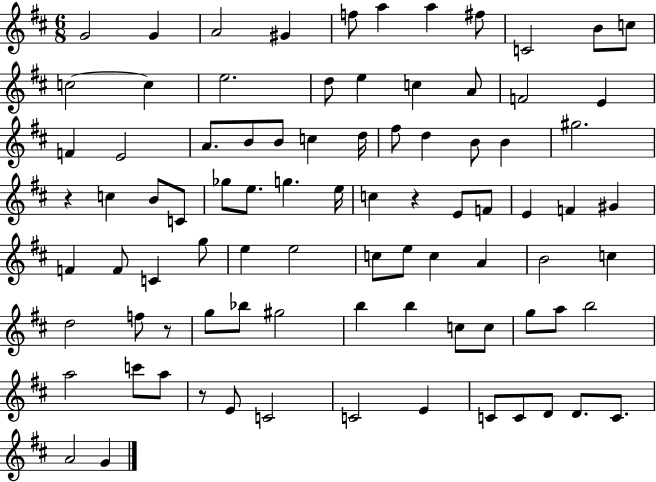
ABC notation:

X:1
T:
M:6/8
L:1/8
K:D
G4 G2 | A4 ^G2 | =f a2 a2 ^f | =C4 B =c |
=c4- =c2 | e6 | d e2 =c2 A | =F4 E2 |
=F2 E4 | A3/2 B B =c2 d/2 | f d2 B B2 | ^g6 |
z2 =c2 B =C | _g e3/2 =g3 e/2 | =c2 z2 E =F | E2 =F2 ^G2 |
=F2 =F =C2 g | e2 e4 | =c e =c2 A2 | B4 =c2 |
d4 =f z | g _b ^g4 | b2 b2 =c =c | g a b4 |
a4 =c' a | z E =C4 | =C4 E2 | =C =C D D3/2 =C3/2 |
A4 G2 |]